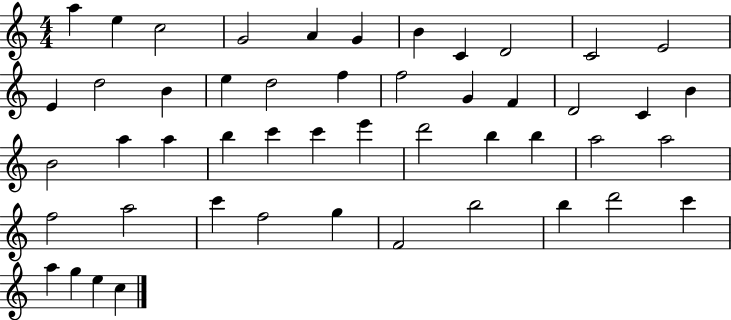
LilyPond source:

{
  \clef treble
  \numericTimeSignature
  \time 4/4
  \key c \major
  a''4 e''4 c''2 | g'2 a'4 g'4 | b'4 c'4 d'2 | c'2 e'2 | \break e'4 d''2 b'4 | e''4 d''2 f''4 | f''2 g'4 f'4 | d'2 c'4 b'4 | \break b'2 a''4 a''4 | b''4 c'''4 c'''4 e'''4 | d'''2 b''4 b''4 | a''2 a''2 | \break f''2 a''2 | c'''4 f''2 g''4 | f'2 b''2 | b''4 d'''2 c'''4 | \break a''4 g''4 e''4 c''4 | \bar "|."
}